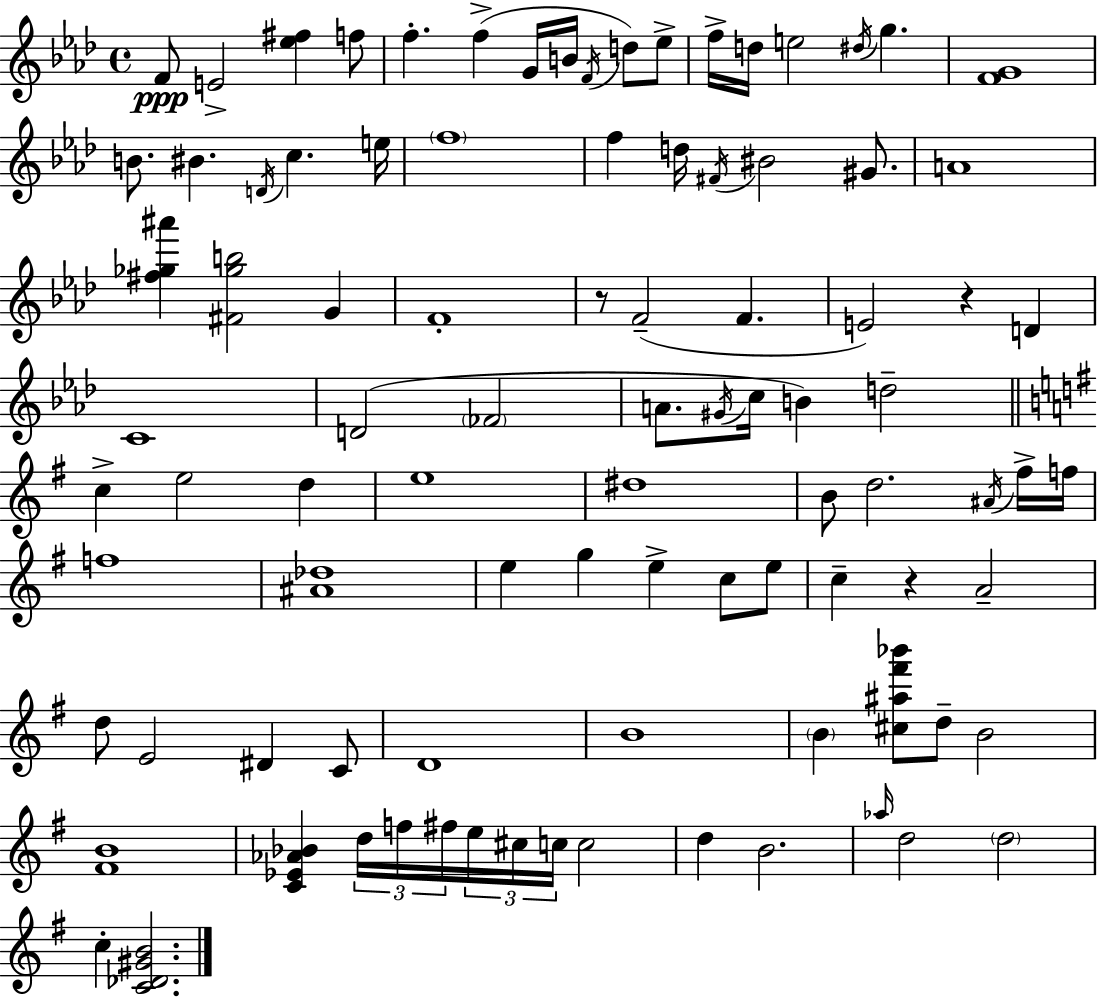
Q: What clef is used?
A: treble